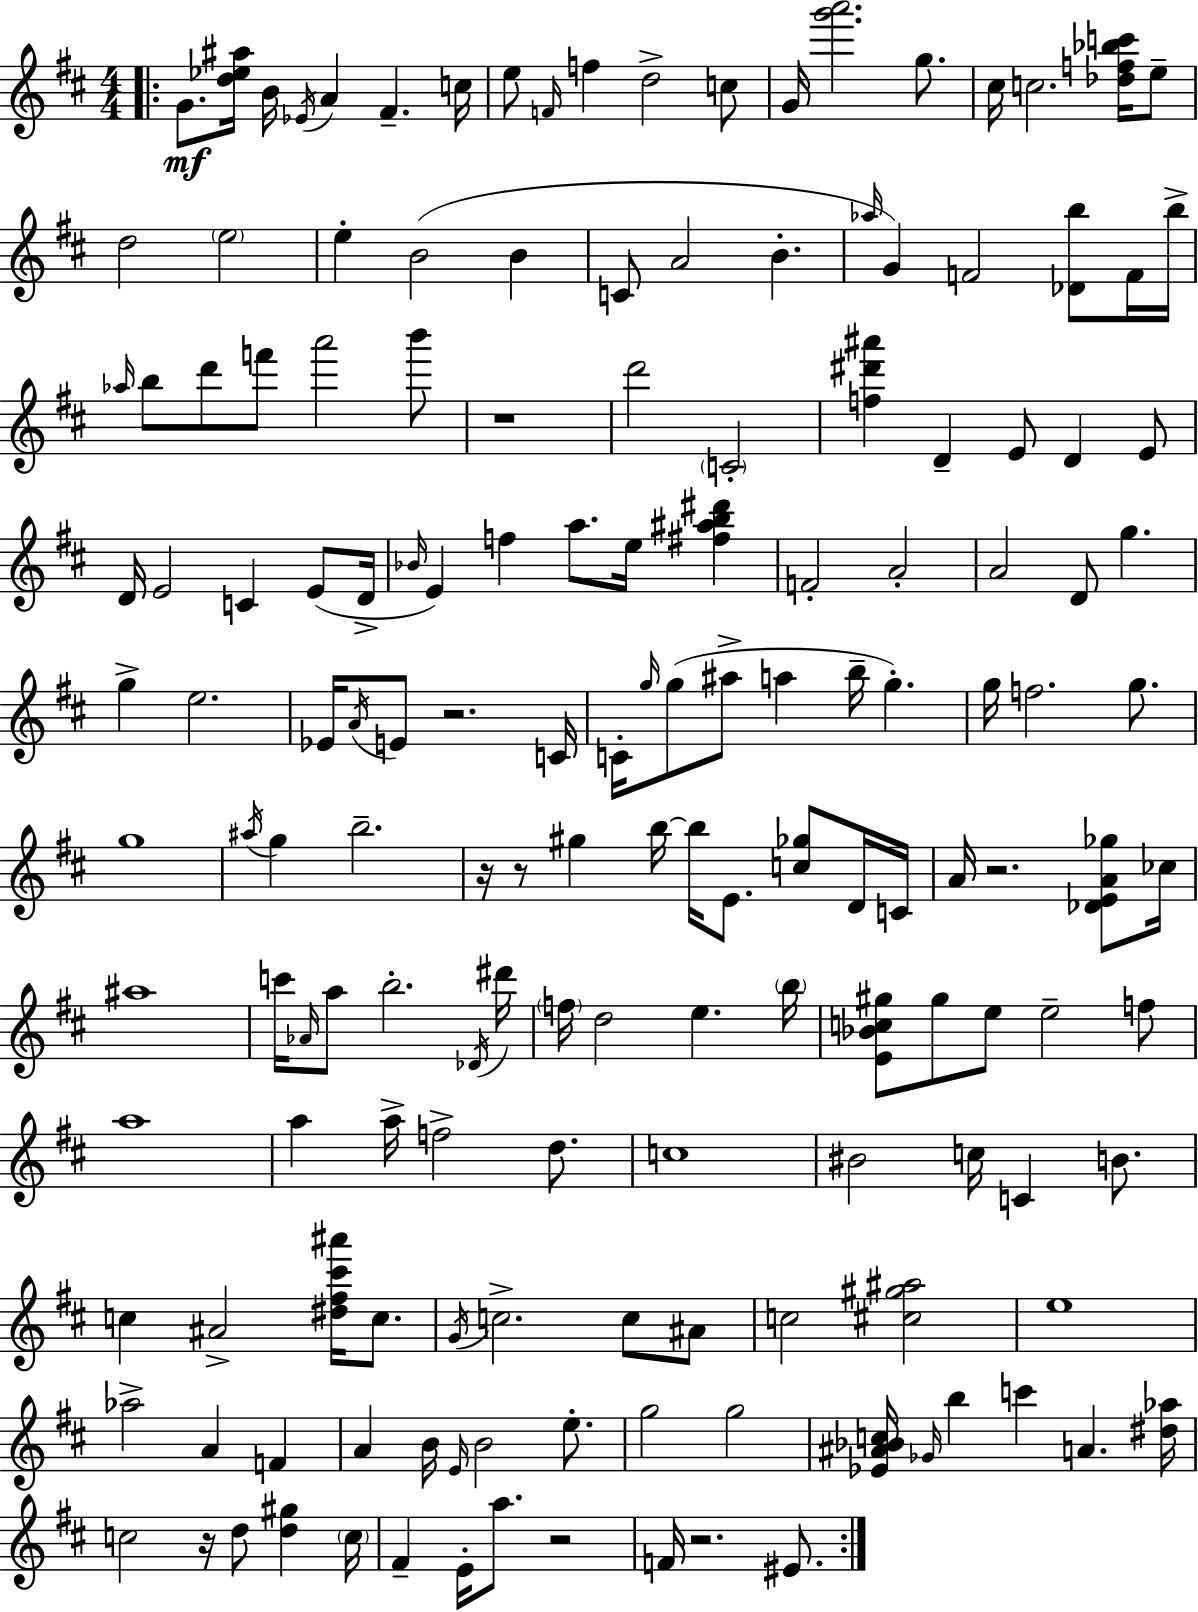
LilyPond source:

{
  \clef treble
  \numericTimeSignature
  \time 4/4
  \key d \major
  \repeat volta 2 { \bar ".|:" g'8.\mf <d'' ees'' ais''>16 b'16 \acciaccatura { ees'16 } a'4 fis'4.-- c''16 | e''8 \grace { f'16 } f''4 d''2-> c''8 | g'16 <g''' a'''>2. g''8. | cis''16 c''2. <des'' f'' bes'' c'''>16 e''8-- | \break d''2 \parenthesize e''2 | e''4-. b'2( b'4 | c'8 a'2 b'4.-. | \grace { aes''16 }) g'4 f'2 <des' b''>8 f'16 b''16-> | \break \grace { aes''16 } b''8 d'''8 f'''8 a'''2 b'''8 | r1 | d'''2 \parenthesize c'2-. | <f'' dis''' ais'''>4 d'4-- e'8 d'4 e'8 | \break d'16 e'2 c'4 e'8( d'16-> | \grace { bes'16 } e'4) f''4 a''8. e''16 <fis'' ais'' b'' dis'''>4 | f'2-. a'2-. | a'2 d'8 g''4. | \break g''4-> e''2. | ees'16 \acciaccatura { a'16 } e'8 r2. c'16 | c'16-. \grace { g''16 } g''8( ais''8-> a''4 b''16-- g''4.-.) | g''16 f''2. g''8. | \break g''1 | \acciaccatura { ais''16 } g''4 b''2.-- | r16 r8 gis''4 b''16~ b''16 e'8. <c'' ges''>8 d'16 c'16 | a'16 r2. <des' e' a' ges''>8 ces''16 | \break ais''1 | c'''16 \grace { aes'16 } a''8 b''2.-. \acciaccatura { des'16 } dis'''16 | \parenthesize f''16 d''2 e''4. \parenthesize b''16 | <e' bes' c'' gis''>8 gis''8 e''8 e''2-- f''8 | \break a''1 | a''4 a''16-> f''2-> d''8. | c''1 | bis'2 c''16 c'4 b'8. | \break c''4 ais'2-> <dis'' fis'' cis''' ais'''>16 c''8. | \acciaccatura { g'16 } c''2.-> c''8 ais'8 | c''2 <cis'' gis'' ais''>2 | e''1 | \break aes''2-> a'4 f'4 | a'4 b'16 \grace { e'16 } b'2 e''8.-. | g''2 g''2 | <ees' ais' bes' c''>16 \grace { ges'16 } b''4 c'''4 a'4. <dis'' aes''>16 | \break c''2 r16 d''8 <d'' gis''>4 \parenthesize c''16 | fis'4-- e'16-. a''8. r2 | f'16 r2. eis'8. | }
}